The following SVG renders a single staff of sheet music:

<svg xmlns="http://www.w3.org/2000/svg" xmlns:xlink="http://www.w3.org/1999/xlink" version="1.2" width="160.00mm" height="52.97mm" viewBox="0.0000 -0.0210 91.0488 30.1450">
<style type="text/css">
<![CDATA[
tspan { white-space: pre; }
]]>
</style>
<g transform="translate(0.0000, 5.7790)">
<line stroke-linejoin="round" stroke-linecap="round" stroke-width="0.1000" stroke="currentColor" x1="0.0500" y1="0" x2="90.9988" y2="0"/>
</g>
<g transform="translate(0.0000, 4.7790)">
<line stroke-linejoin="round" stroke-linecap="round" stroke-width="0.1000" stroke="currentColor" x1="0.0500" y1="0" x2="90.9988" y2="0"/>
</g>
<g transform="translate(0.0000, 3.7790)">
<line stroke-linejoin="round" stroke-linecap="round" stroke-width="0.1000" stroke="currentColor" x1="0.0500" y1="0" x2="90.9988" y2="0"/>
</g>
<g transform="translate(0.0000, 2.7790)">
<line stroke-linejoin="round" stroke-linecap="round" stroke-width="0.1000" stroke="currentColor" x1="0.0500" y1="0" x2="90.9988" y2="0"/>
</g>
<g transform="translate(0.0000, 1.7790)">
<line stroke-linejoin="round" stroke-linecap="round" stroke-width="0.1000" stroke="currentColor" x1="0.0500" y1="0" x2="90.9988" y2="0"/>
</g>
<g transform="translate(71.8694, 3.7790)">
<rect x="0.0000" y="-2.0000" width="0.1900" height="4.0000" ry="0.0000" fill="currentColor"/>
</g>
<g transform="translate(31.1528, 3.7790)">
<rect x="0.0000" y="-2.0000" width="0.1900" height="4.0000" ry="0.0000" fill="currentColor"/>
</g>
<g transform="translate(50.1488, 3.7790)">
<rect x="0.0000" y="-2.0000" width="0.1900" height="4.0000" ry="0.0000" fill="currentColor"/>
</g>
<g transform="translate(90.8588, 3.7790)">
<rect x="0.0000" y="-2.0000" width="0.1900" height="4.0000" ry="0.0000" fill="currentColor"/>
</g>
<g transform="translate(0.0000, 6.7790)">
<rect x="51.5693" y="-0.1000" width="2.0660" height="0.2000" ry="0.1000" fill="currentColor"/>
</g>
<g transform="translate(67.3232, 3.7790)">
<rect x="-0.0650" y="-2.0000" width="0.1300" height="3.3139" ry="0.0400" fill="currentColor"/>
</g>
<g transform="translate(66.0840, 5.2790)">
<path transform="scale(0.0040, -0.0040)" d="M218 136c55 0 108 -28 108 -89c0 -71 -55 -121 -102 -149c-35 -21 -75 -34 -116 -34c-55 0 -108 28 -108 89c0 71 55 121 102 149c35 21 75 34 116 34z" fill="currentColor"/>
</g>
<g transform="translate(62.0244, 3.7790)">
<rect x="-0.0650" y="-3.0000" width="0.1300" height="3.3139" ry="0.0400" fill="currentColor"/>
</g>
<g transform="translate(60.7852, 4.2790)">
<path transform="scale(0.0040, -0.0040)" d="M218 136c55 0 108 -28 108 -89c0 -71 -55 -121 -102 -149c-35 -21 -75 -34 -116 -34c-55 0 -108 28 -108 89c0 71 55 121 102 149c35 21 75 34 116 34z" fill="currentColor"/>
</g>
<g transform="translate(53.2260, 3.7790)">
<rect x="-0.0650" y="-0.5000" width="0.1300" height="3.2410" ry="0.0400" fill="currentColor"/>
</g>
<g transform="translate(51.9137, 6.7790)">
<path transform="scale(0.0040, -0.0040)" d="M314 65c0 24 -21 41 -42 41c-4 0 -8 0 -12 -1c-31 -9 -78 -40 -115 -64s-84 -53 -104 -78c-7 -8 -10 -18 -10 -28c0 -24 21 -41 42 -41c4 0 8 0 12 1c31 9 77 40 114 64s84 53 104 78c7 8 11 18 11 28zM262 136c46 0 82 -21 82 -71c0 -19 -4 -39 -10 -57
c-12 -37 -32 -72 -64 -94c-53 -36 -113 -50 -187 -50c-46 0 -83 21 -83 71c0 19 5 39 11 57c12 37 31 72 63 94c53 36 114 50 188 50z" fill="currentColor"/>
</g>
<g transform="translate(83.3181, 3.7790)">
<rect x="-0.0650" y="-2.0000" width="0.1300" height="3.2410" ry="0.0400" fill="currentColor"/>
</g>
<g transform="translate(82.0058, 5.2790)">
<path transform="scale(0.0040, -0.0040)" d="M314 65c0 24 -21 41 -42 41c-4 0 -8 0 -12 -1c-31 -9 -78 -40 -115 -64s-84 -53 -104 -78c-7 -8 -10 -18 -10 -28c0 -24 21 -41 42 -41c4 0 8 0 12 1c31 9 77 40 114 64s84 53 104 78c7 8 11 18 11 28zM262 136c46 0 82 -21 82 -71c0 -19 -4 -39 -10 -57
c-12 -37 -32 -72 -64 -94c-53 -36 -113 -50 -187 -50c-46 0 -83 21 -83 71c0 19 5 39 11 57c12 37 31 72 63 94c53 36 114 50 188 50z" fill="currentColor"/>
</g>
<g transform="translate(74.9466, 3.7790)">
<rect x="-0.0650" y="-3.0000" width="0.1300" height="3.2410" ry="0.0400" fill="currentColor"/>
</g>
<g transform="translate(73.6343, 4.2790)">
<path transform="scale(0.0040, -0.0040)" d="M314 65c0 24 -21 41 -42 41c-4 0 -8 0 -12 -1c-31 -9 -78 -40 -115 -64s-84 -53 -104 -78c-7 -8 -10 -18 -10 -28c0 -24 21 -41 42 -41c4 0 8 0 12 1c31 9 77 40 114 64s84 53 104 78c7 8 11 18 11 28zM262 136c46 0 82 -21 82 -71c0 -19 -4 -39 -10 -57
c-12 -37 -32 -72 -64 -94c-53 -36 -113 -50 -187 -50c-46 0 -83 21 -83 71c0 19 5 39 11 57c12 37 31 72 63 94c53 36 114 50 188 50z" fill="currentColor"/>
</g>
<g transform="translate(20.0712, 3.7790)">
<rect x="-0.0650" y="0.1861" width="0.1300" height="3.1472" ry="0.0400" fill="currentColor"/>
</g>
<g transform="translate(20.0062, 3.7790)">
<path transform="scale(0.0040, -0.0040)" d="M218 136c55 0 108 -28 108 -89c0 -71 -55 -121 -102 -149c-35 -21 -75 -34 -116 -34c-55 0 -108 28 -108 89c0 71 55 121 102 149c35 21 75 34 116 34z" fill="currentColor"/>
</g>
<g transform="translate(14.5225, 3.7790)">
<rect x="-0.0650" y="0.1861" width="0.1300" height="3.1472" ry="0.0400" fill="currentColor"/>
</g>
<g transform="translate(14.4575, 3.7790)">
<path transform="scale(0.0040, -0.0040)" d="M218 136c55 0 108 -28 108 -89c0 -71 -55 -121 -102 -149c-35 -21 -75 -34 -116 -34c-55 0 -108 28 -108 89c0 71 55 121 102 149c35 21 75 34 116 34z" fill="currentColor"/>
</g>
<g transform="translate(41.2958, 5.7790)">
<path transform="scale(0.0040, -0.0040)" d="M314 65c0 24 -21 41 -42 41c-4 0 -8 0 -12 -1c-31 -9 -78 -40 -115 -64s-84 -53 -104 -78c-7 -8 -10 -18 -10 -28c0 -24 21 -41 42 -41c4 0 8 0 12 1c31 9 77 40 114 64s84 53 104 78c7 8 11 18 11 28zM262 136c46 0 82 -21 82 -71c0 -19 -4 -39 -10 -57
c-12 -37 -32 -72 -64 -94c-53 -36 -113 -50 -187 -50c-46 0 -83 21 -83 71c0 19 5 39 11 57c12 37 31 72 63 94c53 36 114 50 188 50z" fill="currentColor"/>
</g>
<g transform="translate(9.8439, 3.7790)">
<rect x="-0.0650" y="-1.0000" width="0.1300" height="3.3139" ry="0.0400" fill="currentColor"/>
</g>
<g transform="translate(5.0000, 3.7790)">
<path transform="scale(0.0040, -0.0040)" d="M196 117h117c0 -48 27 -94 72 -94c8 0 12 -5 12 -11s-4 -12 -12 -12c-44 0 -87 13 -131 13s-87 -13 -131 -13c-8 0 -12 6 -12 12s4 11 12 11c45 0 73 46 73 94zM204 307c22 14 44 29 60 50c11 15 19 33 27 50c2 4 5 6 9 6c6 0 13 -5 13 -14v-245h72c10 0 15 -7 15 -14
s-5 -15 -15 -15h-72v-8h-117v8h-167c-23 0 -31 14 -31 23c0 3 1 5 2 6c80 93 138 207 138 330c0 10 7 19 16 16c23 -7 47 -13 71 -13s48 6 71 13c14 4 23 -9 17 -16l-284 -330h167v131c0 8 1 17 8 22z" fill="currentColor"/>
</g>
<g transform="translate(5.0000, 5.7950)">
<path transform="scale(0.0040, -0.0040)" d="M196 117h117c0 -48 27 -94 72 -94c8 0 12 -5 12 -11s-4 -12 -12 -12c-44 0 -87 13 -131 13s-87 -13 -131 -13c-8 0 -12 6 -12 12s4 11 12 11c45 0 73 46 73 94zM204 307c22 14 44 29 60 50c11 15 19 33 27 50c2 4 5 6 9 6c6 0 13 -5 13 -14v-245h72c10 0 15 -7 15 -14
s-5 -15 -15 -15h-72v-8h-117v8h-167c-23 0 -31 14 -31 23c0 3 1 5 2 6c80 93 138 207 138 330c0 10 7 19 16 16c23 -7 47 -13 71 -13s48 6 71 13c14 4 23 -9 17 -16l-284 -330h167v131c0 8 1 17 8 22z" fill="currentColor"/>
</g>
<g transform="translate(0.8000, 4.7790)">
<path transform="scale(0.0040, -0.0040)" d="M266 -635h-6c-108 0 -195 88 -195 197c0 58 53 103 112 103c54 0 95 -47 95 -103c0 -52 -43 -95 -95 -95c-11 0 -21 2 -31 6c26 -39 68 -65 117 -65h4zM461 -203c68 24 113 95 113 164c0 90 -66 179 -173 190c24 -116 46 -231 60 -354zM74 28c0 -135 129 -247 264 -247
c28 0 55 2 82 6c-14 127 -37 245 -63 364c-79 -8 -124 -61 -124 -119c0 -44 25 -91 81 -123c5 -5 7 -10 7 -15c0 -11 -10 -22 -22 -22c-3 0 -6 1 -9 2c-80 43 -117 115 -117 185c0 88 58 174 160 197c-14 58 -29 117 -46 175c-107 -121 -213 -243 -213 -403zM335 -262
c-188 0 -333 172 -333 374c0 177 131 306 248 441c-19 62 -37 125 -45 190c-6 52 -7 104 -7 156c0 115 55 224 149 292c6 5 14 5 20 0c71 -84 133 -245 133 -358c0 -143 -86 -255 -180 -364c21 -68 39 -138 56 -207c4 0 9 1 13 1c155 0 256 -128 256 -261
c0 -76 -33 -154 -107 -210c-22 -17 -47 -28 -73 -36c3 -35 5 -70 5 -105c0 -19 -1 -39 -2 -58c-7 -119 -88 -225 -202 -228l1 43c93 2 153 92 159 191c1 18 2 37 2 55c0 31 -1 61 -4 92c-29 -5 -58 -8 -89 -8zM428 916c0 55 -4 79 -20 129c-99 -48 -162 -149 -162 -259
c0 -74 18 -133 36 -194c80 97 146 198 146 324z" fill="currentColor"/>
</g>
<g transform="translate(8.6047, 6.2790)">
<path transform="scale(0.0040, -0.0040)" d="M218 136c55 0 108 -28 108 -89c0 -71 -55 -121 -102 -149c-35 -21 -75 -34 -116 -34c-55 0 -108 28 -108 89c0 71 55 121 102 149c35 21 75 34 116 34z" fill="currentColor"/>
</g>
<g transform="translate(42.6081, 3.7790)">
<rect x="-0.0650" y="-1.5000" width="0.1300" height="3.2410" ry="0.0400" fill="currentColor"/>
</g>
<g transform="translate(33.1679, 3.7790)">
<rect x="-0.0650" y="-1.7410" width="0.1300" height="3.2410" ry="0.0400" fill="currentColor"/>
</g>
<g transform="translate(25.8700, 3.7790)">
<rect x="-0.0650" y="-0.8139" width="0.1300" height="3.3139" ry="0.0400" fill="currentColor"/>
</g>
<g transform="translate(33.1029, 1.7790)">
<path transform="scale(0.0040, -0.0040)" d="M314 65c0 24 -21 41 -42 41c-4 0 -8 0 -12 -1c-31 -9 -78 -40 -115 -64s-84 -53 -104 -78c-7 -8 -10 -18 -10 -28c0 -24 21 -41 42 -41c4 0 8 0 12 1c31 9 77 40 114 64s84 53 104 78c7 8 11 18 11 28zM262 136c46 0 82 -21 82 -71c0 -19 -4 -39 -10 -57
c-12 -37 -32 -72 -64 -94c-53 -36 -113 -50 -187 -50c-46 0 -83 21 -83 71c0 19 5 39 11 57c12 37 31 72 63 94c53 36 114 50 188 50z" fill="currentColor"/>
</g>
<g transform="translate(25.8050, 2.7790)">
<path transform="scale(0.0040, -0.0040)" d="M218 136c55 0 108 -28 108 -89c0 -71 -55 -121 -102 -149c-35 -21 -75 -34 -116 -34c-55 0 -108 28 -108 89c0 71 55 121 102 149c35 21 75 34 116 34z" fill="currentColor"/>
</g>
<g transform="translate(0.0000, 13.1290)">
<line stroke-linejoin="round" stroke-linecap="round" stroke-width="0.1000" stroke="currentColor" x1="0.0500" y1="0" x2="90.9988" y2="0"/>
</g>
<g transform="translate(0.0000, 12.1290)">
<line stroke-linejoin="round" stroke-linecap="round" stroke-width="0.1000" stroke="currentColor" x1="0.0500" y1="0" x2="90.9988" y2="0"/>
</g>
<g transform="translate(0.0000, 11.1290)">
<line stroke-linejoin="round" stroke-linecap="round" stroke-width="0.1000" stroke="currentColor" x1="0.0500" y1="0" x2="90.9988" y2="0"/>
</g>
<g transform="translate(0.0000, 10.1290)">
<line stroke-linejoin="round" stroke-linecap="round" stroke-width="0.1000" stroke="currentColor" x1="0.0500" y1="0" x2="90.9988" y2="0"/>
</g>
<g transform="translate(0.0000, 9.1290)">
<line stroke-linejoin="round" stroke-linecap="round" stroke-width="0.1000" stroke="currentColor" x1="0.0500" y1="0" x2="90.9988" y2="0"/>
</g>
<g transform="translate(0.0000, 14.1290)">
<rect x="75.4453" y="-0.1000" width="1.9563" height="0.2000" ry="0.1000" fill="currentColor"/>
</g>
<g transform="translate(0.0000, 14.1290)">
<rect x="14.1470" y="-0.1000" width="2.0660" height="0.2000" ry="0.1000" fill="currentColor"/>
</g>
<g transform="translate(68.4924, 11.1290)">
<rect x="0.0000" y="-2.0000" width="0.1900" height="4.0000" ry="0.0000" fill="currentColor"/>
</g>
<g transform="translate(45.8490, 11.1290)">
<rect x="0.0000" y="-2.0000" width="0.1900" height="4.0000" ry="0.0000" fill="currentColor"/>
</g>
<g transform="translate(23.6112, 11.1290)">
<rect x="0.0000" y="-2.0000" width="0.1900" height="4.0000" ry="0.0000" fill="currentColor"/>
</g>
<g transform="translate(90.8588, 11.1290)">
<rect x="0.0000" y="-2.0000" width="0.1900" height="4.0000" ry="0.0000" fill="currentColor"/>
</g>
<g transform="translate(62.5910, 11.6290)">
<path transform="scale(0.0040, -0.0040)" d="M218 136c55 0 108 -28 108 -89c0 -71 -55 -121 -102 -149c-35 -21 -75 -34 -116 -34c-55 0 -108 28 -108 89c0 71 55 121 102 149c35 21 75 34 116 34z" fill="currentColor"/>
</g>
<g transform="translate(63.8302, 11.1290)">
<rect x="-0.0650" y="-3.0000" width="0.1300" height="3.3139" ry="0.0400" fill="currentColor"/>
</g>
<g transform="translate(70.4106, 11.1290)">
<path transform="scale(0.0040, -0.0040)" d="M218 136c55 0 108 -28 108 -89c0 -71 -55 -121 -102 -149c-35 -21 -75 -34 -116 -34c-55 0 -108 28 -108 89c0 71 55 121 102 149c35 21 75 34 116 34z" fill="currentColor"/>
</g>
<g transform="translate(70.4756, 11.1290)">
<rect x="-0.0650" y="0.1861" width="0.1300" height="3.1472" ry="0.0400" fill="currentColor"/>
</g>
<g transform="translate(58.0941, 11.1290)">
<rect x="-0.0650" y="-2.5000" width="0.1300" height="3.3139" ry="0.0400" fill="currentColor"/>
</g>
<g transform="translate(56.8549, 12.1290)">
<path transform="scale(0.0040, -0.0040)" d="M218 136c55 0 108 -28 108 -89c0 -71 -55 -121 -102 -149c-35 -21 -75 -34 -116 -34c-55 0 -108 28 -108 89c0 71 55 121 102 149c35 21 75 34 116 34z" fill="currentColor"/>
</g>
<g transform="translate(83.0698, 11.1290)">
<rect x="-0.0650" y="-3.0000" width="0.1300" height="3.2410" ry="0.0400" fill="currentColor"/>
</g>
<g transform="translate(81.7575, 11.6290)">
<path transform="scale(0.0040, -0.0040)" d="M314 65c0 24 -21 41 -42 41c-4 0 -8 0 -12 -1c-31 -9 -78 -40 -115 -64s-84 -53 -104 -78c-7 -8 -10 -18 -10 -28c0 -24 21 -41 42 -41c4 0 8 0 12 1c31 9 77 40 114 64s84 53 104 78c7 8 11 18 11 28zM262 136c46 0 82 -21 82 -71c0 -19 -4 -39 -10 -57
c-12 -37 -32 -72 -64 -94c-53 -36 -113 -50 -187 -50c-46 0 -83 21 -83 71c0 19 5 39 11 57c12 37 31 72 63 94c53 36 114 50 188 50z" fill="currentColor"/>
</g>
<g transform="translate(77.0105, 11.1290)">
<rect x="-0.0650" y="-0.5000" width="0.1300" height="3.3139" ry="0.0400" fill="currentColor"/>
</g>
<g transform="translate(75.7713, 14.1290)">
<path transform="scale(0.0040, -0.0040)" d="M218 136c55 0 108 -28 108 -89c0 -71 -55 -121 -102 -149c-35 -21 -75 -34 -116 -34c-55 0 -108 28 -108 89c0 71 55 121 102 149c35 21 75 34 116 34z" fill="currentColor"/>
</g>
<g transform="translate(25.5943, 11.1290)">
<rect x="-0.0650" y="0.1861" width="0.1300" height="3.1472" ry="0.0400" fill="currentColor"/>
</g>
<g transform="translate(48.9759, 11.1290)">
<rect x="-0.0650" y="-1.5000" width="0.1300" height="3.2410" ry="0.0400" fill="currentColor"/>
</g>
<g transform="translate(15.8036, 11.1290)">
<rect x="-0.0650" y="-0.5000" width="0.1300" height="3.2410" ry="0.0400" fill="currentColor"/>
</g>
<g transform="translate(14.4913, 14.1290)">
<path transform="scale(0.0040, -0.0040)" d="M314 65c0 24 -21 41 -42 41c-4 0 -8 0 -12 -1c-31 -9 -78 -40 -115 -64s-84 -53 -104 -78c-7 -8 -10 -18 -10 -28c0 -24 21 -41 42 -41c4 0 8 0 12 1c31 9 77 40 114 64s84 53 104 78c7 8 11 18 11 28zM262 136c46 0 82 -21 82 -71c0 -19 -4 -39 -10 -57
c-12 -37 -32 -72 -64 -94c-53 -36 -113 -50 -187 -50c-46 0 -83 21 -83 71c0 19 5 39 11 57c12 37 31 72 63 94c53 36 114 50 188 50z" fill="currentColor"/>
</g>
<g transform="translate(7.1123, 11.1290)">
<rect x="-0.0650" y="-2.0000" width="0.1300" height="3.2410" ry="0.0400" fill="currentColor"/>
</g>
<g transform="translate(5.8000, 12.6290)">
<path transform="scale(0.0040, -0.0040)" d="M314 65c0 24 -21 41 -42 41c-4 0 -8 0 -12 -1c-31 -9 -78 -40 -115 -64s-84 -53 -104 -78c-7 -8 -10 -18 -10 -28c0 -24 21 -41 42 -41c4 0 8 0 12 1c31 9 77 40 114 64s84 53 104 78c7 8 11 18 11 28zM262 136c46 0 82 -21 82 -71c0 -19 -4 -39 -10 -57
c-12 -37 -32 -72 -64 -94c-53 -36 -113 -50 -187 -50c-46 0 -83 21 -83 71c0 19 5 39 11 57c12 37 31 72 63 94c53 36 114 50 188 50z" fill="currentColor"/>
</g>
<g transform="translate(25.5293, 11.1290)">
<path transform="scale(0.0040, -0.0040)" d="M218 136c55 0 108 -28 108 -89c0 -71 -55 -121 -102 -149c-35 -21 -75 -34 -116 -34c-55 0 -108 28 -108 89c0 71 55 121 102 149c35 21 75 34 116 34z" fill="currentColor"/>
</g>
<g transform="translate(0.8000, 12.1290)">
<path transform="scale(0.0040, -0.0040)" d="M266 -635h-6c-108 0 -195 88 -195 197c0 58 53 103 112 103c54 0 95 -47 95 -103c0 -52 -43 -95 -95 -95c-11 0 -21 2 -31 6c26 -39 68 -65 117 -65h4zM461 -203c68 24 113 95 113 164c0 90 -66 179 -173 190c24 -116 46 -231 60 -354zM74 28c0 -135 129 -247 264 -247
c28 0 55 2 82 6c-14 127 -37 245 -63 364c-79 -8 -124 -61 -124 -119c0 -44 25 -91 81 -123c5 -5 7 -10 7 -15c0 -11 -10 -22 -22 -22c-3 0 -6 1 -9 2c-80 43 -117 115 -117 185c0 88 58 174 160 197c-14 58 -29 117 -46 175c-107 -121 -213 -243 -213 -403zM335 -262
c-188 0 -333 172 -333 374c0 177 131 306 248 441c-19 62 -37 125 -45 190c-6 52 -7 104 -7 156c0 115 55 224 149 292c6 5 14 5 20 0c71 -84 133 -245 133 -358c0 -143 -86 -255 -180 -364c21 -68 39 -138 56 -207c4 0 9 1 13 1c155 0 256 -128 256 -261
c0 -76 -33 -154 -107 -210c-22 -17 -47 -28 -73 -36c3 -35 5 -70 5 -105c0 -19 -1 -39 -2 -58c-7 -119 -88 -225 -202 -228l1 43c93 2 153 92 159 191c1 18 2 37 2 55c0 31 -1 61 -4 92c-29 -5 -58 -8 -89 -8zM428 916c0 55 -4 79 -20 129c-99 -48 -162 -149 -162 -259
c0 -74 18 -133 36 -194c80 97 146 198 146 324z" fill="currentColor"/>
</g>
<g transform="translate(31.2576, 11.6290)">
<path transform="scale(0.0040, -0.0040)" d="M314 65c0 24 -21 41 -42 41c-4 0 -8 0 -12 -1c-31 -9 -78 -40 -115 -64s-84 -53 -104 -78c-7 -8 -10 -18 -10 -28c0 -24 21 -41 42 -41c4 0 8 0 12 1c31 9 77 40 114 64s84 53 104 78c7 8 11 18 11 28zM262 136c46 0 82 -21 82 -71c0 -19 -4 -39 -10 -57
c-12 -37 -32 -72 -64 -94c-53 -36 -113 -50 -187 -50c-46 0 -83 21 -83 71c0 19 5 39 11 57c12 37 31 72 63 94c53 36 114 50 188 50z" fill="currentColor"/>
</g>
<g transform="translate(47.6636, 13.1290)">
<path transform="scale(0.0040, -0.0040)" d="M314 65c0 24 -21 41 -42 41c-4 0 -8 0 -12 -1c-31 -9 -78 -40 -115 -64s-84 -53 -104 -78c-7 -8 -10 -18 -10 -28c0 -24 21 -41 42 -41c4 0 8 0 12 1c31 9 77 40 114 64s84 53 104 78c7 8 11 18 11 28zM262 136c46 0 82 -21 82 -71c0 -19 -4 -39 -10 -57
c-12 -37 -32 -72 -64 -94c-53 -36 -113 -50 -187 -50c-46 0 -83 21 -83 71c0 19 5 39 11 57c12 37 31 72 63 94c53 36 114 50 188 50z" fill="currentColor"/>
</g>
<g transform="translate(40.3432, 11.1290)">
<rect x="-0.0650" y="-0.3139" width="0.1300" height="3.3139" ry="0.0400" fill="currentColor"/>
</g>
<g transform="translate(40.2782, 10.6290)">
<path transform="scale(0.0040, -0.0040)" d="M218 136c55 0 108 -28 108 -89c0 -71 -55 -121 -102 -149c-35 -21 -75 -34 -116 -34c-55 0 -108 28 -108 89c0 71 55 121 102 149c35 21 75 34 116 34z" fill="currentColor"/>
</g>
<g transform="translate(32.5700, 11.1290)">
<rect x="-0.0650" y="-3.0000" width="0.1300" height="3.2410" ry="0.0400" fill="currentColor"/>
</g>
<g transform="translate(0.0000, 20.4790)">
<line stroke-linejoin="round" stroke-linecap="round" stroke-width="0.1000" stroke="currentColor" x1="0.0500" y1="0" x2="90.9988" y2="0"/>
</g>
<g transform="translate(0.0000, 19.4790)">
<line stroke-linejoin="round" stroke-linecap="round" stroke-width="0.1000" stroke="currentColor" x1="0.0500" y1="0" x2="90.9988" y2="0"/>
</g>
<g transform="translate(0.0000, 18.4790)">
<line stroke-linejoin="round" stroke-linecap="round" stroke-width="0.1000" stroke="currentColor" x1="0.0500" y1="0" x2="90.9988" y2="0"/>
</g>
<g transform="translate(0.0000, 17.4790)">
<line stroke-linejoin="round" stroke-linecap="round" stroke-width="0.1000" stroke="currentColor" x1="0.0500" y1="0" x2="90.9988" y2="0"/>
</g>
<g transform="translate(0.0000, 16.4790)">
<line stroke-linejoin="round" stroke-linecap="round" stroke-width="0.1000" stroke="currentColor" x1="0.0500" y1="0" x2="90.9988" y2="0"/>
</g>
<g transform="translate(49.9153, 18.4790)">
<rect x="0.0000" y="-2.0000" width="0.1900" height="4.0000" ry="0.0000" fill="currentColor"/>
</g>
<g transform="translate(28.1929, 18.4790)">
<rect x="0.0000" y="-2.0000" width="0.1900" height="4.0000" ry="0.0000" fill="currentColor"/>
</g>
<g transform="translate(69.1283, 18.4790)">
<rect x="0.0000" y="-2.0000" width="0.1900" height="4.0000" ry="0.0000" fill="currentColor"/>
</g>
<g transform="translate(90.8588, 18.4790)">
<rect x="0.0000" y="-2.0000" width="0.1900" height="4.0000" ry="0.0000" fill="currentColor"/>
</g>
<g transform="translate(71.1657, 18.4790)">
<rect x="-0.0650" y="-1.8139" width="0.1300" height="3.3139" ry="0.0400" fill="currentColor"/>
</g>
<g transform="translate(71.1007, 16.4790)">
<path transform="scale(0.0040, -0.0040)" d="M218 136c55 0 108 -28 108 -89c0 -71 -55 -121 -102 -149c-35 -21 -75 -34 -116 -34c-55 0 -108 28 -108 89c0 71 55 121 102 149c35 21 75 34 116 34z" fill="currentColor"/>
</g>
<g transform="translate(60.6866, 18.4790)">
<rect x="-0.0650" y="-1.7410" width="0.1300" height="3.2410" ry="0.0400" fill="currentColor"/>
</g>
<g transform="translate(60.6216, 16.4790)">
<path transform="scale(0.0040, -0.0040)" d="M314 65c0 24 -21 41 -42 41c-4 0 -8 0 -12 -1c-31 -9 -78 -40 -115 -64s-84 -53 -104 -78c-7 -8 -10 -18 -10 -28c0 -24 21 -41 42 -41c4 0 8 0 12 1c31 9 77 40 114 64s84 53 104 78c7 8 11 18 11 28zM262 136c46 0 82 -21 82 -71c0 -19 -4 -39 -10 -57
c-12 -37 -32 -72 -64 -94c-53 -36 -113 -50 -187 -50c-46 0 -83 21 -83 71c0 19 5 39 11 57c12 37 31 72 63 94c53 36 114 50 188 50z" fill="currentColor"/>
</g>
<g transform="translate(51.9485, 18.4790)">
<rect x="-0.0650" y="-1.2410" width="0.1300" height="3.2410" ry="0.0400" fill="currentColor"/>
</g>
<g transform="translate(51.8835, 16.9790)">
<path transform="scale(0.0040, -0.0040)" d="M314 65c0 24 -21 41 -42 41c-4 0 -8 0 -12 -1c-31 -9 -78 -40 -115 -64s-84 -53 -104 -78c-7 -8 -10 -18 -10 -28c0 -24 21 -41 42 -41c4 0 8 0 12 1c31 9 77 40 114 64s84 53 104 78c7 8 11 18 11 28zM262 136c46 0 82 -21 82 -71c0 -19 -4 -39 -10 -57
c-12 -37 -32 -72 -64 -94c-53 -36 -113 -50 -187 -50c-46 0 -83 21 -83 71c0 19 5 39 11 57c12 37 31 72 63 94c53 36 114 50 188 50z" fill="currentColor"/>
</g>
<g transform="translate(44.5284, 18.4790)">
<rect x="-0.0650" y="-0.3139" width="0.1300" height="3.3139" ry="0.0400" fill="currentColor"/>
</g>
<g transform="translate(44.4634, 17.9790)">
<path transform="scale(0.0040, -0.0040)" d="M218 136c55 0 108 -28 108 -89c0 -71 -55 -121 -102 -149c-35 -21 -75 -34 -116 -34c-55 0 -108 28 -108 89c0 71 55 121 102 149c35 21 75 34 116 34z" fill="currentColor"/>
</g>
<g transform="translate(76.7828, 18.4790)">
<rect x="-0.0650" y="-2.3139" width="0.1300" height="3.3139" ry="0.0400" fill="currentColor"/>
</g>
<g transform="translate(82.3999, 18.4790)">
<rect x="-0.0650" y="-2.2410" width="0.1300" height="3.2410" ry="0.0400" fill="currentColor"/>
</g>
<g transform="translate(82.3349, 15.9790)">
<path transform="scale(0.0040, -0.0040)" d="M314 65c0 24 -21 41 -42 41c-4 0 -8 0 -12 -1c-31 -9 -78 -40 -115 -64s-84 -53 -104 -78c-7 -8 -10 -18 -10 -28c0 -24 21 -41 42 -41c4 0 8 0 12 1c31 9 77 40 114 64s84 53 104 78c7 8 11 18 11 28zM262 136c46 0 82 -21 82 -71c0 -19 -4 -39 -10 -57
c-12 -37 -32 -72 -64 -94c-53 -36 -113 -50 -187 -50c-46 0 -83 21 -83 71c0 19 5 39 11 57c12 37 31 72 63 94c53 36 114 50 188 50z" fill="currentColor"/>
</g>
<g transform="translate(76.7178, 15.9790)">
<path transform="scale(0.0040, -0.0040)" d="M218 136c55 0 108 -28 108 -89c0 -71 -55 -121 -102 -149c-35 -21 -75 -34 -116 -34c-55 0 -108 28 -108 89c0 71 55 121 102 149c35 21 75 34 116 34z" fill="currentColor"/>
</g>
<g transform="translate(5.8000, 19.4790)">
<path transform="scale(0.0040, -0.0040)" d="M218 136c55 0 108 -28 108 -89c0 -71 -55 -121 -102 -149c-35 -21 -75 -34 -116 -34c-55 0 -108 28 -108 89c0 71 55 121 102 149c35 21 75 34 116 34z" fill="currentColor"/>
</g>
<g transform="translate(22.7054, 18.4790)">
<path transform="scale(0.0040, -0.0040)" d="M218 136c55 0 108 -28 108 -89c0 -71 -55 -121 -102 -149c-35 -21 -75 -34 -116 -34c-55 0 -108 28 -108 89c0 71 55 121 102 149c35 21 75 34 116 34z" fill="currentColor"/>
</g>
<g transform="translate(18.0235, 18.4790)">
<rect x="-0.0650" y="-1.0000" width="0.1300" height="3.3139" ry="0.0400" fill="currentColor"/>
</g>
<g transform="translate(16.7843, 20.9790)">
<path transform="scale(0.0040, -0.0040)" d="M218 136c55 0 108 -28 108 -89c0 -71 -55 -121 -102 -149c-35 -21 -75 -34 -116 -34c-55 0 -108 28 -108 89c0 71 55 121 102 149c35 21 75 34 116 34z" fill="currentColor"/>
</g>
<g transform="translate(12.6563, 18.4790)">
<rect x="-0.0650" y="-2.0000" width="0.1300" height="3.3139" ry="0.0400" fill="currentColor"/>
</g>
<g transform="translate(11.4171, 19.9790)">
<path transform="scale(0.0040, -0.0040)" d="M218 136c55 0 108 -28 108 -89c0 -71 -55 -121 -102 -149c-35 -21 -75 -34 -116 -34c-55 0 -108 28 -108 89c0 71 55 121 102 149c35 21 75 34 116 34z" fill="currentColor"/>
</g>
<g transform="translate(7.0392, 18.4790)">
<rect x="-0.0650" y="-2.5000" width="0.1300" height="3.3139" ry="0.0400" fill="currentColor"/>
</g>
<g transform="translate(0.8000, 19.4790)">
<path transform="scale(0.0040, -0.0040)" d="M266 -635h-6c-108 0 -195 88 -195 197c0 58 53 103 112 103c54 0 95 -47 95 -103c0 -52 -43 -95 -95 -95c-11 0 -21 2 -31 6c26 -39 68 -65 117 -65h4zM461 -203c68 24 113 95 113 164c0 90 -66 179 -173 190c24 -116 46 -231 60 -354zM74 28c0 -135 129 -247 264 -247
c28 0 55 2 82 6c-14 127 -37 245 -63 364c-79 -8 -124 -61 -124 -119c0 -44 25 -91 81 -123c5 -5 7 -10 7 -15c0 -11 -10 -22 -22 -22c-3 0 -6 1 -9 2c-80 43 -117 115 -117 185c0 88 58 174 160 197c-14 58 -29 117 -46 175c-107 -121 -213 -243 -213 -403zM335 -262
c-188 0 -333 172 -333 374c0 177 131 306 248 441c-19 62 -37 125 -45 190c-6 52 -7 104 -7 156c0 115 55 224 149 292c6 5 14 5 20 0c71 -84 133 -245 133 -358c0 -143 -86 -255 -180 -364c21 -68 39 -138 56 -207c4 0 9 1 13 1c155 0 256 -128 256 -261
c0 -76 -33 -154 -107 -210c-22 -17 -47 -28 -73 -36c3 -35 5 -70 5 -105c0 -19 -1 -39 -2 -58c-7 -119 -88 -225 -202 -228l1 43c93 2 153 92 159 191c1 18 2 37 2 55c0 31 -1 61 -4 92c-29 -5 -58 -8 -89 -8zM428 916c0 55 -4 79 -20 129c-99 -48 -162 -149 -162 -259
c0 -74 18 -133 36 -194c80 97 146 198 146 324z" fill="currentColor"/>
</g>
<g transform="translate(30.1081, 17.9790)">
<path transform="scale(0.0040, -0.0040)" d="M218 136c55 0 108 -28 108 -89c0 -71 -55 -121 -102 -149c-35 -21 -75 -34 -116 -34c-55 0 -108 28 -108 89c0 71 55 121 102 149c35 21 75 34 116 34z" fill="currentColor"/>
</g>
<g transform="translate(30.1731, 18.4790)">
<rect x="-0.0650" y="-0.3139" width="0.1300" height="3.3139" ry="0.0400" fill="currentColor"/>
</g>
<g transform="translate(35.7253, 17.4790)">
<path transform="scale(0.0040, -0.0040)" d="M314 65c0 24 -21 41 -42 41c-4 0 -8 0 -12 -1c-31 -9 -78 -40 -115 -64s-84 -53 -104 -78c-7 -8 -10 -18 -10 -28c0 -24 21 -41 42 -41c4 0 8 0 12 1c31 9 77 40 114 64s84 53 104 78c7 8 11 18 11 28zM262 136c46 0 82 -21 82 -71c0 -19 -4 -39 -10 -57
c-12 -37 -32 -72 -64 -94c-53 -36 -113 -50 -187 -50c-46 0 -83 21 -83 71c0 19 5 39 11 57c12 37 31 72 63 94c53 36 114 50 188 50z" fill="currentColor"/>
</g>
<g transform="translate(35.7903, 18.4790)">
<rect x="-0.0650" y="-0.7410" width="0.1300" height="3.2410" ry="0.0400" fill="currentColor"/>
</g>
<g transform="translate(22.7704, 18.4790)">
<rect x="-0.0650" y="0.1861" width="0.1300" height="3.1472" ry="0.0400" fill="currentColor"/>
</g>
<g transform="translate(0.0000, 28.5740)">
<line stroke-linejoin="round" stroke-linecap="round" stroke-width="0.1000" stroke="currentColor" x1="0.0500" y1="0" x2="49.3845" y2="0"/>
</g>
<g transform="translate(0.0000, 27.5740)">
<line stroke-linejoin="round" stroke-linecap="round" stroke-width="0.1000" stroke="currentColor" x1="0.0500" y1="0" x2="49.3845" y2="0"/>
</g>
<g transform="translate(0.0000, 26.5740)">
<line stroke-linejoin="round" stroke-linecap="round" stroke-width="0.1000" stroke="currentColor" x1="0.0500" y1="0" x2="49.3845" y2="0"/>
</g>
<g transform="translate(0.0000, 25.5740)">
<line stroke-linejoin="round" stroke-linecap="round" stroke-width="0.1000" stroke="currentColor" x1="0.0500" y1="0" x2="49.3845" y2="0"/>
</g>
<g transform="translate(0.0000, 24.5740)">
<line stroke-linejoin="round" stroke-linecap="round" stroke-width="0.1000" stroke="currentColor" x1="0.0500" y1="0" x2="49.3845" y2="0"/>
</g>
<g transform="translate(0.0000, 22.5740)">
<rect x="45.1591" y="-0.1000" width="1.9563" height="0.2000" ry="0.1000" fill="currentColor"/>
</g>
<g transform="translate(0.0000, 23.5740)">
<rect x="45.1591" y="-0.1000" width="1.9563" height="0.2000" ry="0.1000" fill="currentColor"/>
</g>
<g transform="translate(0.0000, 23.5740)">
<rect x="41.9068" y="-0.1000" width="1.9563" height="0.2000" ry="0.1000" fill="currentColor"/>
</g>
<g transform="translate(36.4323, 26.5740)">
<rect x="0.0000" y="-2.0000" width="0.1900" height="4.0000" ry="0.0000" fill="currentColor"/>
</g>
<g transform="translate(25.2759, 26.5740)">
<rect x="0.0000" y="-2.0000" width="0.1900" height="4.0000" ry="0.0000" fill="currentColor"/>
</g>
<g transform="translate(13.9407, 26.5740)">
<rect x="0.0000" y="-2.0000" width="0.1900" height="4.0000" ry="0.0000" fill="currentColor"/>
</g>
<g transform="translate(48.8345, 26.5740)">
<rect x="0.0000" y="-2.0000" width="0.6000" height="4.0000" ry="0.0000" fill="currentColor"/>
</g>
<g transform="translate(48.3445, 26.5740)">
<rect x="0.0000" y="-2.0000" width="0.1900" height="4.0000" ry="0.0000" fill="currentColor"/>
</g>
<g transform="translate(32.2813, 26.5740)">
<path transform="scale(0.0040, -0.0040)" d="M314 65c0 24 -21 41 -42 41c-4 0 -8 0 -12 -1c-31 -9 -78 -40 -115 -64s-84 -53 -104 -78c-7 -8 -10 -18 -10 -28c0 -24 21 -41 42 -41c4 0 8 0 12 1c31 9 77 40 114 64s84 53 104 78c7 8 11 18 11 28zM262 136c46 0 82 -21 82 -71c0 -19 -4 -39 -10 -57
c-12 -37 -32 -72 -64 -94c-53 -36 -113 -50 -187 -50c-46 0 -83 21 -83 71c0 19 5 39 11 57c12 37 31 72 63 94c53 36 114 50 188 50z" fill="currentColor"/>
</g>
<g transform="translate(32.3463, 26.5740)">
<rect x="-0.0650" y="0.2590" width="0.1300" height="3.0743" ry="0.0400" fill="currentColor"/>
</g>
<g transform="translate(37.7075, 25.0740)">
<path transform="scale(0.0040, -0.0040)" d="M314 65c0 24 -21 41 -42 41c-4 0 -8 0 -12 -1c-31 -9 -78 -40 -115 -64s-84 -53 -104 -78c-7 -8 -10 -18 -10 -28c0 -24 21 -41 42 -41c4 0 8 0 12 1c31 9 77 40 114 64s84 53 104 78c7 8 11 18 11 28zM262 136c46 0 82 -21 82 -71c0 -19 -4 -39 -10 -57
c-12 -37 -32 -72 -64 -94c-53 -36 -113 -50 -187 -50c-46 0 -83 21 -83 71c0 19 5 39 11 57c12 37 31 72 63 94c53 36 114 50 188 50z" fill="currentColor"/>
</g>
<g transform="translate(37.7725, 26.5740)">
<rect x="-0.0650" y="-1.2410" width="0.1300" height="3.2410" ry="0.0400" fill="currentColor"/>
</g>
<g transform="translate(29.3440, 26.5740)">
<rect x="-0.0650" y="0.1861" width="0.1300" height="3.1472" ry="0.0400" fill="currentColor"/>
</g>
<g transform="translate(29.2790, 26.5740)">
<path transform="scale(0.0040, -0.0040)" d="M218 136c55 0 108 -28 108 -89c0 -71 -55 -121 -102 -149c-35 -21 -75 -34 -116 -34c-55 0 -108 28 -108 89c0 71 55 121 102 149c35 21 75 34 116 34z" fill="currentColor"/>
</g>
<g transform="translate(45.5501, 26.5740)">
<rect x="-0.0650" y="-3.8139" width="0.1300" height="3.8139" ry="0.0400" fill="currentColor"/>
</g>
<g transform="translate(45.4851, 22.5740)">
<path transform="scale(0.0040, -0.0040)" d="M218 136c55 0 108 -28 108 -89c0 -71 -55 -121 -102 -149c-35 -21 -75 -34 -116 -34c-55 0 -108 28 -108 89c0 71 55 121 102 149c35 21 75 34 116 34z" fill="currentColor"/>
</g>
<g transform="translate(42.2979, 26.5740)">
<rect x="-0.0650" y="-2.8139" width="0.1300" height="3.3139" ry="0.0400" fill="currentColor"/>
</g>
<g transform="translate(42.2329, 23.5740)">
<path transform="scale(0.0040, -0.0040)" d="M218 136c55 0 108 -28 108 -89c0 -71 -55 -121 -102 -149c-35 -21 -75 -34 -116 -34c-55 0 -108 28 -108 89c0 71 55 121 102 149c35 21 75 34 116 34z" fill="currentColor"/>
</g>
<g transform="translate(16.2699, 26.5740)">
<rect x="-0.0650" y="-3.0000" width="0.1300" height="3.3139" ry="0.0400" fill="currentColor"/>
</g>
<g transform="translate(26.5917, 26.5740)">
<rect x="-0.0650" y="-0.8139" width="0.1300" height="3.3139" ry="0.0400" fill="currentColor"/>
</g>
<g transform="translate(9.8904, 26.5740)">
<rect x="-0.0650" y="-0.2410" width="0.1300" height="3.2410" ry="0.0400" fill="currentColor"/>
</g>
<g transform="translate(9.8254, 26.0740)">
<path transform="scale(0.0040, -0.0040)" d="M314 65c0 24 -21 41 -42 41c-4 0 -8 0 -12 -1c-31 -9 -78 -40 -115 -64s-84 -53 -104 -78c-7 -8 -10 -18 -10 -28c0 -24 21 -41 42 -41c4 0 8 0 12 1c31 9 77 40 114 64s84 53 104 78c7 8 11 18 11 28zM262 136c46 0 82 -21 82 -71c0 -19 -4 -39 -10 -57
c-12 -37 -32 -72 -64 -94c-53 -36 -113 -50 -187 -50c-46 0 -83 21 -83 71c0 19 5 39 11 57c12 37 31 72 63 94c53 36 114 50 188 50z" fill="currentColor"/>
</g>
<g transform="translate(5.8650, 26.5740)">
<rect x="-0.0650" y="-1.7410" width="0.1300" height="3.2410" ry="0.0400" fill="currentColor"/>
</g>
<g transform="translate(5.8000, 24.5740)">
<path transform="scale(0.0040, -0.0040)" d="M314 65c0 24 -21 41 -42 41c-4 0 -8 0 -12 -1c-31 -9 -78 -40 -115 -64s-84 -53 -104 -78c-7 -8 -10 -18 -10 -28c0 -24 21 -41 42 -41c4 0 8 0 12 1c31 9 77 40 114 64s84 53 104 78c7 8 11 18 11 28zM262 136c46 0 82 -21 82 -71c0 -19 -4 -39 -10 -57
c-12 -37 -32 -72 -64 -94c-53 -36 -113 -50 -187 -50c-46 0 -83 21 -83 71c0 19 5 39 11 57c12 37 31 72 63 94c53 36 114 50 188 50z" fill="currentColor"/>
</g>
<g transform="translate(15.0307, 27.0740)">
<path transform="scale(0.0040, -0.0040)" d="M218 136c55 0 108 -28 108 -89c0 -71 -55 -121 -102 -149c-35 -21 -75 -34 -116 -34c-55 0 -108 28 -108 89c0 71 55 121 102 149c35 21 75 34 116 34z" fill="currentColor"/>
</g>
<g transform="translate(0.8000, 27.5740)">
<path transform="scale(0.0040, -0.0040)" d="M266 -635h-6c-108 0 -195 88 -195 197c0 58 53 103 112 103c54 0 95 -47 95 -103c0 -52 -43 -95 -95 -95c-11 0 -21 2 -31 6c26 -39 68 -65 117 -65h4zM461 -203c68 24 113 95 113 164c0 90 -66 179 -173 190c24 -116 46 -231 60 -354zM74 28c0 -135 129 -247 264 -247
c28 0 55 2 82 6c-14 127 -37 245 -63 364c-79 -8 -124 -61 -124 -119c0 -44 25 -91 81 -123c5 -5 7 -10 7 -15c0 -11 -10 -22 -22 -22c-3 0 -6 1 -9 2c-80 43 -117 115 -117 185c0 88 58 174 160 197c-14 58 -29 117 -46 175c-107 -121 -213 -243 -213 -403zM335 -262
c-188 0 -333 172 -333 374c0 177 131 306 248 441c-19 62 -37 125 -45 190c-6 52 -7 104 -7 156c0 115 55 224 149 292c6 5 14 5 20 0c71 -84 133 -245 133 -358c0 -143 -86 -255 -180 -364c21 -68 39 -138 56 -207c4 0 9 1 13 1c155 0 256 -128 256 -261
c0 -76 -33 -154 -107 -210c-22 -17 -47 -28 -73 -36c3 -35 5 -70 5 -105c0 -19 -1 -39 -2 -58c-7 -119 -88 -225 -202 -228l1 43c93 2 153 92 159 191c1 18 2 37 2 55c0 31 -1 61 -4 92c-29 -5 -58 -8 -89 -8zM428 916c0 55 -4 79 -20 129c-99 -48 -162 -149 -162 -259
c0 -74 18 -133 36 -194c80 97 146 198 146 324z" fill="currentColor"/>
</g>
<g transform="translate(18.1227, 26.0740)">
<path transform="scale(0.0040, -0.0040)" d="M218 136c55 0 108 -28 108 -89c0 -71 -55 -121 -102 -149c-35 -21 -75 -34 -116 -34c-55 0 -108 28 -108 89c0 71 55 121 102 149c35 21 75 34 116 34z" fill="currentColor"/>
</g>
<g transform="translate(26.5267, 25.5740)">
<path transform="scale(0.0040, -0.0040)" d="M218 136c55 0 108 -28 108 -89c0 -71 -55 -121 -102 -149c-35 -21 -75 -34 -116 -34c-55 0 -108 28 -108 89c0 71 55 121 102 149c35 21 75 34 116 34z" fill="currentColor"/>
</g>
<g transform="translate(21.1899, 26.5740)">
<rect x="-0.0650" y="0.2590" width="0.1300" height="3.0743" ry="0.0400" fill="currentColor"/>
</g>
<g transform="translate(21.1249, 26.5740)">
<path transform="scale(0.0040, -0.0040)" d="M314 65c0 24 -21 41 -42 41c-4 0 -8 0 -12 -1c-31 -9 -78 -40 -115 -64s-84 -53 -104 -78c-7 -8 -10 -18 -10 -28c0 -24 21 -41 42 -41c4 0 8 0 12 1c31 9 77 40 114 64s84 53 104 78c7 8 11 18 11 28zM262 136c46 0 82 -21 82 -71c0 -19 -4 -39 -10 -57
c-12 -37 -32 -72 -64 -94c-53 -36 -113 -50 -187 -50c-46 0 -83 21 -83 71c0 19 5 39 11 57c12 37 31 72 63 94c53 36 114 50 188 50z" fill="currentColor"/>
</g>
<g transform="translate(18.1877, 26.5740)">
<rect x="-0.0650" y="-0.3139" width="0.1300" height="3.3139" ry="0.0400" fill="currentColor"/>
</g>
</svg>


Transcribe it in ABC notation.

X:1
T:
M:4/4
L:1/8
K:C
D2 B2 B2 d2 | f4 E4 | C4 A2 F2 | A4 F4 |
F4 C4 | B2 A4 c2 | E4 G2 A2 | B2 C2 A4 |
G2 F2 D2 B2 | c2 d4 c2 | e4 f4 | f2 g2 g4 |
f4 c4 | A2 c2 B4 | d2 B2 B4 | e4 a2 c'2 |]